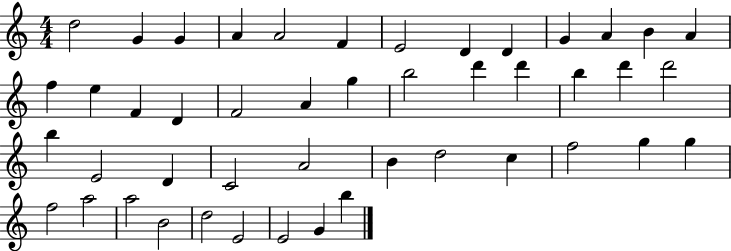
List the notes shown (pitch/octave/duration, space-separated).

D5/h G4/q G4/q A4/q A4/h F4/q E4/h D4/q D4/q G4/q A4/q B4/q A4/q F5/q E5/q F4/q D4/q F4/h A4/q G5/q B5/h D6/q D6/q B5/q D6/q D6/h B5/q E4/h D4/q C4/h A4/h B4/q D5/h C5/q F5/h G5/q G5/q F5/h A5/h A5/h B4/h D5/h E4/h E4/h G4/q B5/q